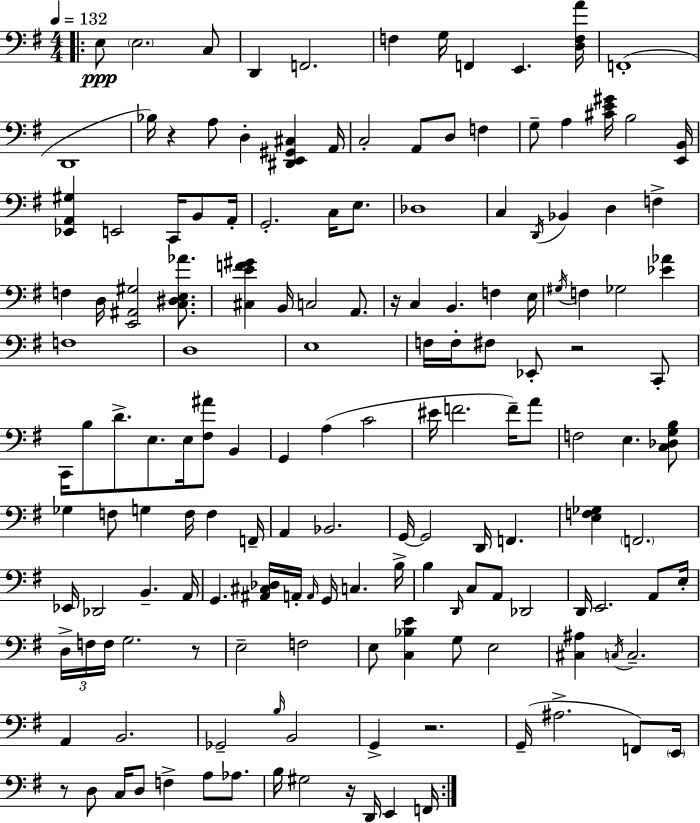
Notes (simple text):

E3/e E3/h. C3/e D2/q F2/h. F3/q G3/s F2/q E2/q. [D3,F3,A4]/s F2/w D2/w Bb3/s R/q A3/e D3/q [D#2,E2,G#2,C#3]/q A2/s C3/h A2/e D3/e F3/q G3/e A3/q [C#4,E4,G#4]/s B3/h [E2,B2]/s [Eb2,A2,G#3]/q E2/h C2/s B2/e A2/s G2/h. C3/s E3/e. Db3/w C3/q {D2/s} Bb2/q D3/q F3/q F3/q D3/s [E2,A#2,G#3]/h [C3,D#3,E3,Ab4]/e. [C#3,E4,F4,G#4]/q B2/s C3/h A2/e. R/s C3/q B2/q. F3/q E3/s {G#3/s} F3/q Gb3/h [Eb4,Ab4]/q F3/w D3/w E3/w F3/s F3/s F#3/e Eb2/e R/h C2/e C2/s B3/e D4/e. E3/e. E3/s [F#3,A#4]/e B2/q G2/q A3/q C4/h E#4/s F4/h. F4/s A4/e F3/h E3/q. [C3,Db3,G3,B3]/e Gb3/q F3/e G3/q F3/s F3/q F2/s A2/q Bb2/h. G2/s G2/h D2/s F2/q. [E3,F3,Gb3]/q F2/h. Eb2/s Db2/h B2/q. A2/s G2/q. [A#2,C#3,Db3]/s A2/s {A2/s} G2/s C3/q. B3/s B3/q {D2/s} C3/e A2/e Db2/h D2/s E2/h. A2/e E3/s 3(D3/s F3/s F3/s) G3/h. R/e E3/h F3/h E3/e [C3,Bb3,E4]/q G3/e E3/h [C#3,A#3]/q {C3/s} C3/h. A2/q B2/h. Gb2/h {B3/s} B2/h G2/q R/h. G2/s A#3/h. F2/e E2/s R/e D3/e C3/s D3/e F3/q A3/e Ab3/e. B3/s G#3/h R/s D2/s E2/q F2/s